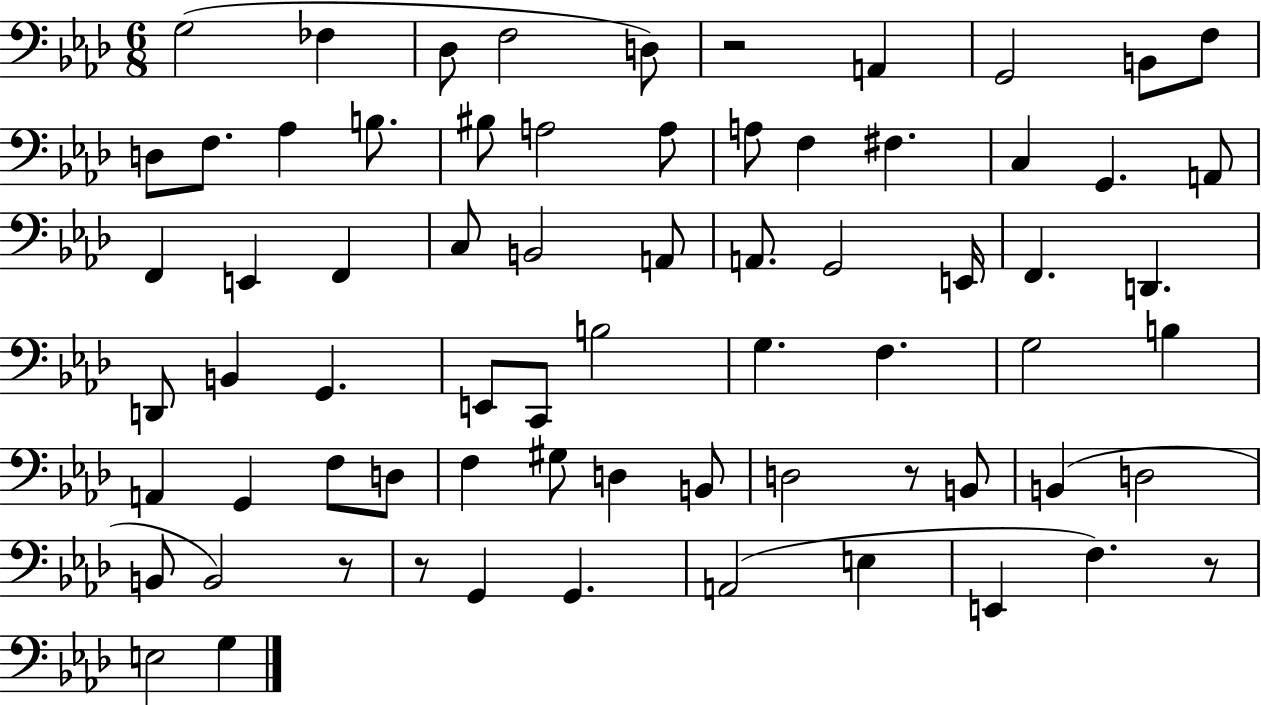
G3/h Fb3/q Db3/e F3/h D3/e R/h A2/q G2/h B2/e F3/e D3/e F3/e. Ab3/q B3/e. B#3/e A3/h A3/e A3/e F3/q F#3/q. C3/q G2/q. A2/e F2/q E2/q F2/q C3/e B2/h A2/e A2/e. G2/h E2/s F2/q. D2/q. D2/e B2/q G2/q. E2/e C2/e B3/h G3/q. F3/q. G3/h B3/q A2/q G2/q F3/e D3/e F3/q G#3/e D3/q B2/e D3/h R/e B2/e B2/q D3/h B2/e B2/h R/e R/e G2/q G2/q. A2/h E3/q E2/q F3/q. R/e E3/h G3/q